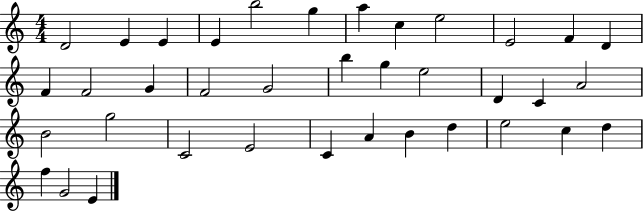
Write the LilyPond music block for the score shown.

{
  \clef treble
  \numericTimeSignature
  \time 4/4
  \key c \major
  d'2 e'4 e'4 | e'4 b''2 g''4 | a''4 c''4 e''2 | e'2 f'4 d'4 | \break f'4 f'2 g'4 | f'2 g'2 | b''4 g''4 e''2 | d'4 c'4 a'2 | \break b'2 g''2 | c'2 e'2 | c'4 a'4 b'4 d''4 | e''2 c''4 d''4 | \break f''4 g'2 e'4 | \bar "|."
}